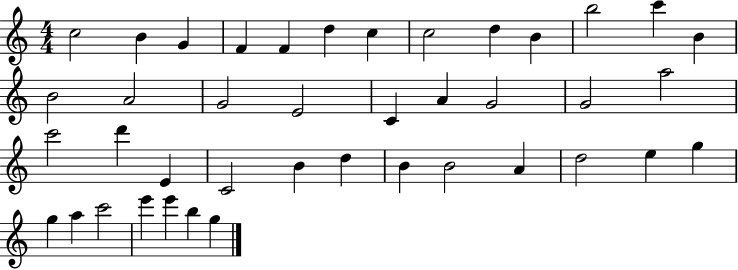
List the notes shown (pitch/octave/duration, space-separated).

C5/h B4/q G4/q F4/q F4/q D5/q C5/q C5/h D5/q B4/q B5/h C6/q B4/q B4/h A4/h G4/h E4/h C4/q A4/q G4/h G4/h A5/h C6/h D6/q E4/q C4/h B4/q D5/q B4/q B4/h A4/q D5/h E5/q G5/q G5/q A5/q C6/h E6/q E6/q B5/q G5/q